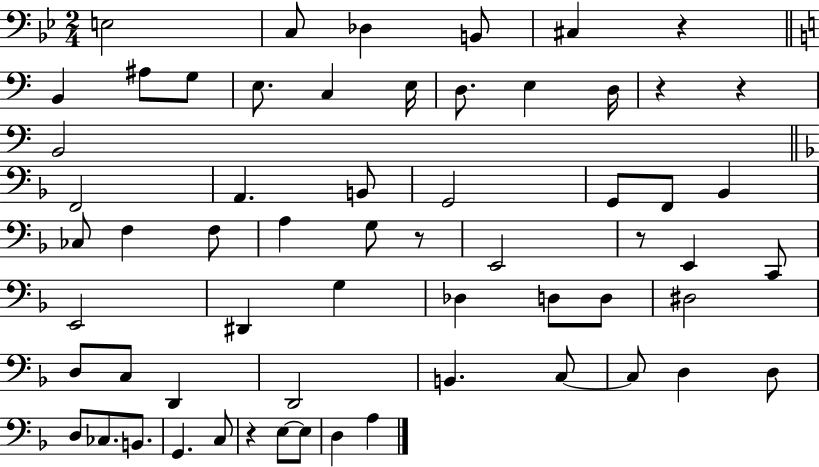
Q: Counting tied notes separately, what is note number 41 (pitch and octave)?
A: D2